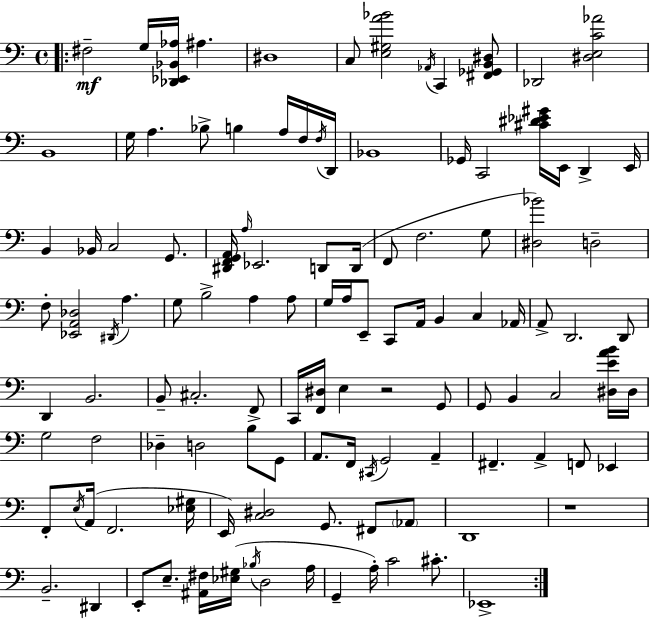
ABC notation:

X:1
T:
M:C
L:1/8
K:Am clef=bass
|: !mf!!tenuto!^F,4 G,/2 [_D,,_E,,_B,,_A,]/2 ^A,3 | ^D,8 | C, [E,^G,A_B]4 {/_A,,/2} C,,2 [^F,,_G,,=B,,^D,] | _D,,4 [^D,E,C_A]4 |
B,,8 | G,/2 A,3 !accent!_B, =B,2 A,/2 F,/2 {/F,/2} D,,/2 | _B,,8 | _G,,/2 C,,4 [^C^D_E^G]/2 =E,,/2 !accent!=D,,2 =E,,/2 |
B,,2 _B,,/2 C,4 G,,3/2 | [^D,,F,,G,,A,,]/2 {A,/2} _E,,6 =D,, (=D,,/2 | F,, F,6 G, | [^D,_B]4) !tenuto!=D,4 |
.F, [_E,,A,,_D,]4 {/^D,,/2} A,3 | G, !accent!B,4 A,2 A, | G,/2 A,/2 !tenuto!E,, C,, A,,/2 B,,2 C,2 _A,,/2 | !accent!A,, D,,6 D,, |
D,,2 B,,6 | !tenuto!B,, .^C,6 !accent!F,, | C,,/2 [F,,^D,]/2 E,2 z4 G,, | G,, B,,2 C,4 [^D,EAB]/2 ^D,/2 |
G,4 F,4 | !tenuto!_D,2 =D,4 B, G,, | A,,3/2 F,,/2 {/^C,,/2} G,,4 !tenuto!A,,2 | !tenuto!^F,,3 !accent!A,,2 =F,, _E,,2 |
.F,, {/E,/2} (A,,/2 F,,6 [_E,^G,]/2 | E,,/2) [C,^D,]4 G,,3/2 ^F,, _A,, | D,,8 | z8 |
!tenuto!B,,6 ^D,,2 | .E,, !tenuto!E,3/2 [^A,,^F,]/2 ([_E,^G,]/2 {/_B,/2} D,4 =A,/2 | !tenuto!G,,2 .A,/2) C4 .^C3/2 | !accent!_E,,8 :|